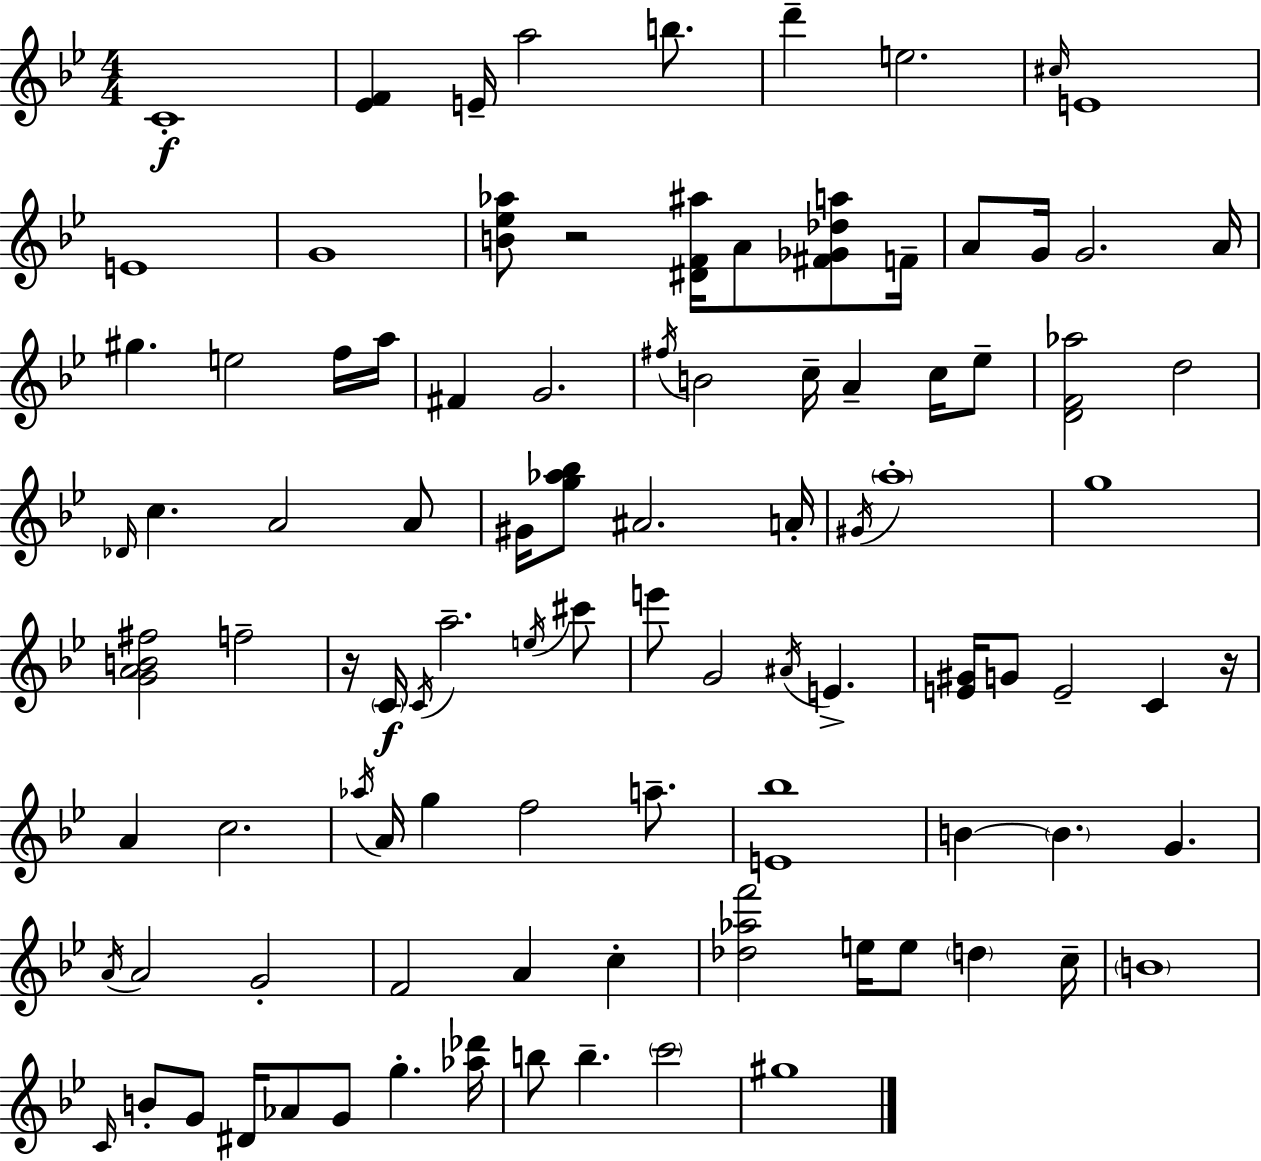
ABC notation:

X:1
T:
M:4/4
L:1/8
K:Gm
!f!.C8 | [EF]2 !tenuto!=E/2 a4 =b3/2 | !tenuto!d'2 =e6 | {^c/2} =E8 |
=E8 | G8 | [=Be_a] z4 [^DF^a]/2 =A [^F_G_d=a] !tenuto!=F/2 | A G/2 G6 A/2 |
^g3 =e4 f/2 a/2 | ^F2 G6 | {/^f/2} =B4 !tenuto!c/2 !tenuto!A2 c/2 !tenuto!e | [DF_a]4 d4 |
{_D/2} c3 A4 A | ^G/2 [=g_ab] ^A6 .=A/2 | {/^G/2} .a8 | g8 |
[GA=B^f]4 !tenuto!=f4 | z/2 !f!C/2 {/C/2} !tenuto!a6 {/=e/2} ^c' | =e' G4 {/^A/2} !accent!=E3 | [=E^G]/2 =G !tenuto!=E4 C2 z/2 |
A2 c6 | {/_a/2} =A/2 g2 f4 !tenuto!=a3/2 | [=Eb]8 | =B2- =B3 G3 |
{/A/2} A4 .G4 | F4 A2 .c2 | [_d_af']4 =e/2 =e =d2 !tenuto!c/2 | =B8 |
{C/2} .=B G ^D/2 _A G .g3 [_a_d']/2 | =b !tenuto!=b3 c'4 | ^g8 |]